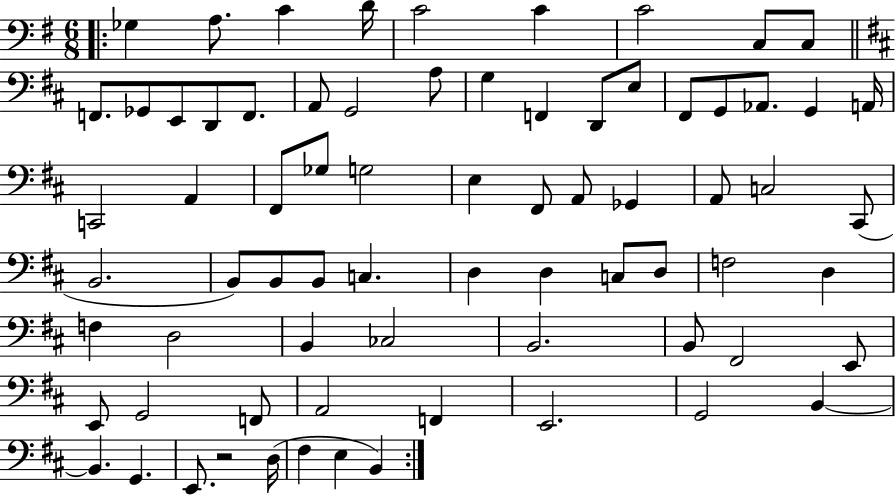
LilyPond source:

{
  \clef bass
  \numericTimeSignature
  \time 6/8
  \key g \major
  \repeat volta 2 { \bar ".|:" ges4 a8. c'4 d'16 | c'2 c'4 | c'2 c8 c8 | \bar "||" \break \key d \major f,8. ges,8 e,8 d,8 f,8. | a,8 g,2 a8 | g4 f,4 d,8 e8 | fis,8 g,8 aes,8. g,4 a,16 | \break c,2 a,4 | fis,8 ges8 g2 | e4 fis,8 a,8 ges,4 | a,8 c2 cis,8( | \break b,2. | b,8) b,8 b,8 c4. | d4 d4 c8 d8 | f2 d4 | \break f4 d2 | b,4 ces2 | b,2. | b,8 fis,2 e,8 | \break e,8 g,2 f,8 | a,2 f,4 | e,2. | g,2 b,4~ | \break b,4. g,4. | e,8. r2 d16( | fis4 e4 b,4) | }
}